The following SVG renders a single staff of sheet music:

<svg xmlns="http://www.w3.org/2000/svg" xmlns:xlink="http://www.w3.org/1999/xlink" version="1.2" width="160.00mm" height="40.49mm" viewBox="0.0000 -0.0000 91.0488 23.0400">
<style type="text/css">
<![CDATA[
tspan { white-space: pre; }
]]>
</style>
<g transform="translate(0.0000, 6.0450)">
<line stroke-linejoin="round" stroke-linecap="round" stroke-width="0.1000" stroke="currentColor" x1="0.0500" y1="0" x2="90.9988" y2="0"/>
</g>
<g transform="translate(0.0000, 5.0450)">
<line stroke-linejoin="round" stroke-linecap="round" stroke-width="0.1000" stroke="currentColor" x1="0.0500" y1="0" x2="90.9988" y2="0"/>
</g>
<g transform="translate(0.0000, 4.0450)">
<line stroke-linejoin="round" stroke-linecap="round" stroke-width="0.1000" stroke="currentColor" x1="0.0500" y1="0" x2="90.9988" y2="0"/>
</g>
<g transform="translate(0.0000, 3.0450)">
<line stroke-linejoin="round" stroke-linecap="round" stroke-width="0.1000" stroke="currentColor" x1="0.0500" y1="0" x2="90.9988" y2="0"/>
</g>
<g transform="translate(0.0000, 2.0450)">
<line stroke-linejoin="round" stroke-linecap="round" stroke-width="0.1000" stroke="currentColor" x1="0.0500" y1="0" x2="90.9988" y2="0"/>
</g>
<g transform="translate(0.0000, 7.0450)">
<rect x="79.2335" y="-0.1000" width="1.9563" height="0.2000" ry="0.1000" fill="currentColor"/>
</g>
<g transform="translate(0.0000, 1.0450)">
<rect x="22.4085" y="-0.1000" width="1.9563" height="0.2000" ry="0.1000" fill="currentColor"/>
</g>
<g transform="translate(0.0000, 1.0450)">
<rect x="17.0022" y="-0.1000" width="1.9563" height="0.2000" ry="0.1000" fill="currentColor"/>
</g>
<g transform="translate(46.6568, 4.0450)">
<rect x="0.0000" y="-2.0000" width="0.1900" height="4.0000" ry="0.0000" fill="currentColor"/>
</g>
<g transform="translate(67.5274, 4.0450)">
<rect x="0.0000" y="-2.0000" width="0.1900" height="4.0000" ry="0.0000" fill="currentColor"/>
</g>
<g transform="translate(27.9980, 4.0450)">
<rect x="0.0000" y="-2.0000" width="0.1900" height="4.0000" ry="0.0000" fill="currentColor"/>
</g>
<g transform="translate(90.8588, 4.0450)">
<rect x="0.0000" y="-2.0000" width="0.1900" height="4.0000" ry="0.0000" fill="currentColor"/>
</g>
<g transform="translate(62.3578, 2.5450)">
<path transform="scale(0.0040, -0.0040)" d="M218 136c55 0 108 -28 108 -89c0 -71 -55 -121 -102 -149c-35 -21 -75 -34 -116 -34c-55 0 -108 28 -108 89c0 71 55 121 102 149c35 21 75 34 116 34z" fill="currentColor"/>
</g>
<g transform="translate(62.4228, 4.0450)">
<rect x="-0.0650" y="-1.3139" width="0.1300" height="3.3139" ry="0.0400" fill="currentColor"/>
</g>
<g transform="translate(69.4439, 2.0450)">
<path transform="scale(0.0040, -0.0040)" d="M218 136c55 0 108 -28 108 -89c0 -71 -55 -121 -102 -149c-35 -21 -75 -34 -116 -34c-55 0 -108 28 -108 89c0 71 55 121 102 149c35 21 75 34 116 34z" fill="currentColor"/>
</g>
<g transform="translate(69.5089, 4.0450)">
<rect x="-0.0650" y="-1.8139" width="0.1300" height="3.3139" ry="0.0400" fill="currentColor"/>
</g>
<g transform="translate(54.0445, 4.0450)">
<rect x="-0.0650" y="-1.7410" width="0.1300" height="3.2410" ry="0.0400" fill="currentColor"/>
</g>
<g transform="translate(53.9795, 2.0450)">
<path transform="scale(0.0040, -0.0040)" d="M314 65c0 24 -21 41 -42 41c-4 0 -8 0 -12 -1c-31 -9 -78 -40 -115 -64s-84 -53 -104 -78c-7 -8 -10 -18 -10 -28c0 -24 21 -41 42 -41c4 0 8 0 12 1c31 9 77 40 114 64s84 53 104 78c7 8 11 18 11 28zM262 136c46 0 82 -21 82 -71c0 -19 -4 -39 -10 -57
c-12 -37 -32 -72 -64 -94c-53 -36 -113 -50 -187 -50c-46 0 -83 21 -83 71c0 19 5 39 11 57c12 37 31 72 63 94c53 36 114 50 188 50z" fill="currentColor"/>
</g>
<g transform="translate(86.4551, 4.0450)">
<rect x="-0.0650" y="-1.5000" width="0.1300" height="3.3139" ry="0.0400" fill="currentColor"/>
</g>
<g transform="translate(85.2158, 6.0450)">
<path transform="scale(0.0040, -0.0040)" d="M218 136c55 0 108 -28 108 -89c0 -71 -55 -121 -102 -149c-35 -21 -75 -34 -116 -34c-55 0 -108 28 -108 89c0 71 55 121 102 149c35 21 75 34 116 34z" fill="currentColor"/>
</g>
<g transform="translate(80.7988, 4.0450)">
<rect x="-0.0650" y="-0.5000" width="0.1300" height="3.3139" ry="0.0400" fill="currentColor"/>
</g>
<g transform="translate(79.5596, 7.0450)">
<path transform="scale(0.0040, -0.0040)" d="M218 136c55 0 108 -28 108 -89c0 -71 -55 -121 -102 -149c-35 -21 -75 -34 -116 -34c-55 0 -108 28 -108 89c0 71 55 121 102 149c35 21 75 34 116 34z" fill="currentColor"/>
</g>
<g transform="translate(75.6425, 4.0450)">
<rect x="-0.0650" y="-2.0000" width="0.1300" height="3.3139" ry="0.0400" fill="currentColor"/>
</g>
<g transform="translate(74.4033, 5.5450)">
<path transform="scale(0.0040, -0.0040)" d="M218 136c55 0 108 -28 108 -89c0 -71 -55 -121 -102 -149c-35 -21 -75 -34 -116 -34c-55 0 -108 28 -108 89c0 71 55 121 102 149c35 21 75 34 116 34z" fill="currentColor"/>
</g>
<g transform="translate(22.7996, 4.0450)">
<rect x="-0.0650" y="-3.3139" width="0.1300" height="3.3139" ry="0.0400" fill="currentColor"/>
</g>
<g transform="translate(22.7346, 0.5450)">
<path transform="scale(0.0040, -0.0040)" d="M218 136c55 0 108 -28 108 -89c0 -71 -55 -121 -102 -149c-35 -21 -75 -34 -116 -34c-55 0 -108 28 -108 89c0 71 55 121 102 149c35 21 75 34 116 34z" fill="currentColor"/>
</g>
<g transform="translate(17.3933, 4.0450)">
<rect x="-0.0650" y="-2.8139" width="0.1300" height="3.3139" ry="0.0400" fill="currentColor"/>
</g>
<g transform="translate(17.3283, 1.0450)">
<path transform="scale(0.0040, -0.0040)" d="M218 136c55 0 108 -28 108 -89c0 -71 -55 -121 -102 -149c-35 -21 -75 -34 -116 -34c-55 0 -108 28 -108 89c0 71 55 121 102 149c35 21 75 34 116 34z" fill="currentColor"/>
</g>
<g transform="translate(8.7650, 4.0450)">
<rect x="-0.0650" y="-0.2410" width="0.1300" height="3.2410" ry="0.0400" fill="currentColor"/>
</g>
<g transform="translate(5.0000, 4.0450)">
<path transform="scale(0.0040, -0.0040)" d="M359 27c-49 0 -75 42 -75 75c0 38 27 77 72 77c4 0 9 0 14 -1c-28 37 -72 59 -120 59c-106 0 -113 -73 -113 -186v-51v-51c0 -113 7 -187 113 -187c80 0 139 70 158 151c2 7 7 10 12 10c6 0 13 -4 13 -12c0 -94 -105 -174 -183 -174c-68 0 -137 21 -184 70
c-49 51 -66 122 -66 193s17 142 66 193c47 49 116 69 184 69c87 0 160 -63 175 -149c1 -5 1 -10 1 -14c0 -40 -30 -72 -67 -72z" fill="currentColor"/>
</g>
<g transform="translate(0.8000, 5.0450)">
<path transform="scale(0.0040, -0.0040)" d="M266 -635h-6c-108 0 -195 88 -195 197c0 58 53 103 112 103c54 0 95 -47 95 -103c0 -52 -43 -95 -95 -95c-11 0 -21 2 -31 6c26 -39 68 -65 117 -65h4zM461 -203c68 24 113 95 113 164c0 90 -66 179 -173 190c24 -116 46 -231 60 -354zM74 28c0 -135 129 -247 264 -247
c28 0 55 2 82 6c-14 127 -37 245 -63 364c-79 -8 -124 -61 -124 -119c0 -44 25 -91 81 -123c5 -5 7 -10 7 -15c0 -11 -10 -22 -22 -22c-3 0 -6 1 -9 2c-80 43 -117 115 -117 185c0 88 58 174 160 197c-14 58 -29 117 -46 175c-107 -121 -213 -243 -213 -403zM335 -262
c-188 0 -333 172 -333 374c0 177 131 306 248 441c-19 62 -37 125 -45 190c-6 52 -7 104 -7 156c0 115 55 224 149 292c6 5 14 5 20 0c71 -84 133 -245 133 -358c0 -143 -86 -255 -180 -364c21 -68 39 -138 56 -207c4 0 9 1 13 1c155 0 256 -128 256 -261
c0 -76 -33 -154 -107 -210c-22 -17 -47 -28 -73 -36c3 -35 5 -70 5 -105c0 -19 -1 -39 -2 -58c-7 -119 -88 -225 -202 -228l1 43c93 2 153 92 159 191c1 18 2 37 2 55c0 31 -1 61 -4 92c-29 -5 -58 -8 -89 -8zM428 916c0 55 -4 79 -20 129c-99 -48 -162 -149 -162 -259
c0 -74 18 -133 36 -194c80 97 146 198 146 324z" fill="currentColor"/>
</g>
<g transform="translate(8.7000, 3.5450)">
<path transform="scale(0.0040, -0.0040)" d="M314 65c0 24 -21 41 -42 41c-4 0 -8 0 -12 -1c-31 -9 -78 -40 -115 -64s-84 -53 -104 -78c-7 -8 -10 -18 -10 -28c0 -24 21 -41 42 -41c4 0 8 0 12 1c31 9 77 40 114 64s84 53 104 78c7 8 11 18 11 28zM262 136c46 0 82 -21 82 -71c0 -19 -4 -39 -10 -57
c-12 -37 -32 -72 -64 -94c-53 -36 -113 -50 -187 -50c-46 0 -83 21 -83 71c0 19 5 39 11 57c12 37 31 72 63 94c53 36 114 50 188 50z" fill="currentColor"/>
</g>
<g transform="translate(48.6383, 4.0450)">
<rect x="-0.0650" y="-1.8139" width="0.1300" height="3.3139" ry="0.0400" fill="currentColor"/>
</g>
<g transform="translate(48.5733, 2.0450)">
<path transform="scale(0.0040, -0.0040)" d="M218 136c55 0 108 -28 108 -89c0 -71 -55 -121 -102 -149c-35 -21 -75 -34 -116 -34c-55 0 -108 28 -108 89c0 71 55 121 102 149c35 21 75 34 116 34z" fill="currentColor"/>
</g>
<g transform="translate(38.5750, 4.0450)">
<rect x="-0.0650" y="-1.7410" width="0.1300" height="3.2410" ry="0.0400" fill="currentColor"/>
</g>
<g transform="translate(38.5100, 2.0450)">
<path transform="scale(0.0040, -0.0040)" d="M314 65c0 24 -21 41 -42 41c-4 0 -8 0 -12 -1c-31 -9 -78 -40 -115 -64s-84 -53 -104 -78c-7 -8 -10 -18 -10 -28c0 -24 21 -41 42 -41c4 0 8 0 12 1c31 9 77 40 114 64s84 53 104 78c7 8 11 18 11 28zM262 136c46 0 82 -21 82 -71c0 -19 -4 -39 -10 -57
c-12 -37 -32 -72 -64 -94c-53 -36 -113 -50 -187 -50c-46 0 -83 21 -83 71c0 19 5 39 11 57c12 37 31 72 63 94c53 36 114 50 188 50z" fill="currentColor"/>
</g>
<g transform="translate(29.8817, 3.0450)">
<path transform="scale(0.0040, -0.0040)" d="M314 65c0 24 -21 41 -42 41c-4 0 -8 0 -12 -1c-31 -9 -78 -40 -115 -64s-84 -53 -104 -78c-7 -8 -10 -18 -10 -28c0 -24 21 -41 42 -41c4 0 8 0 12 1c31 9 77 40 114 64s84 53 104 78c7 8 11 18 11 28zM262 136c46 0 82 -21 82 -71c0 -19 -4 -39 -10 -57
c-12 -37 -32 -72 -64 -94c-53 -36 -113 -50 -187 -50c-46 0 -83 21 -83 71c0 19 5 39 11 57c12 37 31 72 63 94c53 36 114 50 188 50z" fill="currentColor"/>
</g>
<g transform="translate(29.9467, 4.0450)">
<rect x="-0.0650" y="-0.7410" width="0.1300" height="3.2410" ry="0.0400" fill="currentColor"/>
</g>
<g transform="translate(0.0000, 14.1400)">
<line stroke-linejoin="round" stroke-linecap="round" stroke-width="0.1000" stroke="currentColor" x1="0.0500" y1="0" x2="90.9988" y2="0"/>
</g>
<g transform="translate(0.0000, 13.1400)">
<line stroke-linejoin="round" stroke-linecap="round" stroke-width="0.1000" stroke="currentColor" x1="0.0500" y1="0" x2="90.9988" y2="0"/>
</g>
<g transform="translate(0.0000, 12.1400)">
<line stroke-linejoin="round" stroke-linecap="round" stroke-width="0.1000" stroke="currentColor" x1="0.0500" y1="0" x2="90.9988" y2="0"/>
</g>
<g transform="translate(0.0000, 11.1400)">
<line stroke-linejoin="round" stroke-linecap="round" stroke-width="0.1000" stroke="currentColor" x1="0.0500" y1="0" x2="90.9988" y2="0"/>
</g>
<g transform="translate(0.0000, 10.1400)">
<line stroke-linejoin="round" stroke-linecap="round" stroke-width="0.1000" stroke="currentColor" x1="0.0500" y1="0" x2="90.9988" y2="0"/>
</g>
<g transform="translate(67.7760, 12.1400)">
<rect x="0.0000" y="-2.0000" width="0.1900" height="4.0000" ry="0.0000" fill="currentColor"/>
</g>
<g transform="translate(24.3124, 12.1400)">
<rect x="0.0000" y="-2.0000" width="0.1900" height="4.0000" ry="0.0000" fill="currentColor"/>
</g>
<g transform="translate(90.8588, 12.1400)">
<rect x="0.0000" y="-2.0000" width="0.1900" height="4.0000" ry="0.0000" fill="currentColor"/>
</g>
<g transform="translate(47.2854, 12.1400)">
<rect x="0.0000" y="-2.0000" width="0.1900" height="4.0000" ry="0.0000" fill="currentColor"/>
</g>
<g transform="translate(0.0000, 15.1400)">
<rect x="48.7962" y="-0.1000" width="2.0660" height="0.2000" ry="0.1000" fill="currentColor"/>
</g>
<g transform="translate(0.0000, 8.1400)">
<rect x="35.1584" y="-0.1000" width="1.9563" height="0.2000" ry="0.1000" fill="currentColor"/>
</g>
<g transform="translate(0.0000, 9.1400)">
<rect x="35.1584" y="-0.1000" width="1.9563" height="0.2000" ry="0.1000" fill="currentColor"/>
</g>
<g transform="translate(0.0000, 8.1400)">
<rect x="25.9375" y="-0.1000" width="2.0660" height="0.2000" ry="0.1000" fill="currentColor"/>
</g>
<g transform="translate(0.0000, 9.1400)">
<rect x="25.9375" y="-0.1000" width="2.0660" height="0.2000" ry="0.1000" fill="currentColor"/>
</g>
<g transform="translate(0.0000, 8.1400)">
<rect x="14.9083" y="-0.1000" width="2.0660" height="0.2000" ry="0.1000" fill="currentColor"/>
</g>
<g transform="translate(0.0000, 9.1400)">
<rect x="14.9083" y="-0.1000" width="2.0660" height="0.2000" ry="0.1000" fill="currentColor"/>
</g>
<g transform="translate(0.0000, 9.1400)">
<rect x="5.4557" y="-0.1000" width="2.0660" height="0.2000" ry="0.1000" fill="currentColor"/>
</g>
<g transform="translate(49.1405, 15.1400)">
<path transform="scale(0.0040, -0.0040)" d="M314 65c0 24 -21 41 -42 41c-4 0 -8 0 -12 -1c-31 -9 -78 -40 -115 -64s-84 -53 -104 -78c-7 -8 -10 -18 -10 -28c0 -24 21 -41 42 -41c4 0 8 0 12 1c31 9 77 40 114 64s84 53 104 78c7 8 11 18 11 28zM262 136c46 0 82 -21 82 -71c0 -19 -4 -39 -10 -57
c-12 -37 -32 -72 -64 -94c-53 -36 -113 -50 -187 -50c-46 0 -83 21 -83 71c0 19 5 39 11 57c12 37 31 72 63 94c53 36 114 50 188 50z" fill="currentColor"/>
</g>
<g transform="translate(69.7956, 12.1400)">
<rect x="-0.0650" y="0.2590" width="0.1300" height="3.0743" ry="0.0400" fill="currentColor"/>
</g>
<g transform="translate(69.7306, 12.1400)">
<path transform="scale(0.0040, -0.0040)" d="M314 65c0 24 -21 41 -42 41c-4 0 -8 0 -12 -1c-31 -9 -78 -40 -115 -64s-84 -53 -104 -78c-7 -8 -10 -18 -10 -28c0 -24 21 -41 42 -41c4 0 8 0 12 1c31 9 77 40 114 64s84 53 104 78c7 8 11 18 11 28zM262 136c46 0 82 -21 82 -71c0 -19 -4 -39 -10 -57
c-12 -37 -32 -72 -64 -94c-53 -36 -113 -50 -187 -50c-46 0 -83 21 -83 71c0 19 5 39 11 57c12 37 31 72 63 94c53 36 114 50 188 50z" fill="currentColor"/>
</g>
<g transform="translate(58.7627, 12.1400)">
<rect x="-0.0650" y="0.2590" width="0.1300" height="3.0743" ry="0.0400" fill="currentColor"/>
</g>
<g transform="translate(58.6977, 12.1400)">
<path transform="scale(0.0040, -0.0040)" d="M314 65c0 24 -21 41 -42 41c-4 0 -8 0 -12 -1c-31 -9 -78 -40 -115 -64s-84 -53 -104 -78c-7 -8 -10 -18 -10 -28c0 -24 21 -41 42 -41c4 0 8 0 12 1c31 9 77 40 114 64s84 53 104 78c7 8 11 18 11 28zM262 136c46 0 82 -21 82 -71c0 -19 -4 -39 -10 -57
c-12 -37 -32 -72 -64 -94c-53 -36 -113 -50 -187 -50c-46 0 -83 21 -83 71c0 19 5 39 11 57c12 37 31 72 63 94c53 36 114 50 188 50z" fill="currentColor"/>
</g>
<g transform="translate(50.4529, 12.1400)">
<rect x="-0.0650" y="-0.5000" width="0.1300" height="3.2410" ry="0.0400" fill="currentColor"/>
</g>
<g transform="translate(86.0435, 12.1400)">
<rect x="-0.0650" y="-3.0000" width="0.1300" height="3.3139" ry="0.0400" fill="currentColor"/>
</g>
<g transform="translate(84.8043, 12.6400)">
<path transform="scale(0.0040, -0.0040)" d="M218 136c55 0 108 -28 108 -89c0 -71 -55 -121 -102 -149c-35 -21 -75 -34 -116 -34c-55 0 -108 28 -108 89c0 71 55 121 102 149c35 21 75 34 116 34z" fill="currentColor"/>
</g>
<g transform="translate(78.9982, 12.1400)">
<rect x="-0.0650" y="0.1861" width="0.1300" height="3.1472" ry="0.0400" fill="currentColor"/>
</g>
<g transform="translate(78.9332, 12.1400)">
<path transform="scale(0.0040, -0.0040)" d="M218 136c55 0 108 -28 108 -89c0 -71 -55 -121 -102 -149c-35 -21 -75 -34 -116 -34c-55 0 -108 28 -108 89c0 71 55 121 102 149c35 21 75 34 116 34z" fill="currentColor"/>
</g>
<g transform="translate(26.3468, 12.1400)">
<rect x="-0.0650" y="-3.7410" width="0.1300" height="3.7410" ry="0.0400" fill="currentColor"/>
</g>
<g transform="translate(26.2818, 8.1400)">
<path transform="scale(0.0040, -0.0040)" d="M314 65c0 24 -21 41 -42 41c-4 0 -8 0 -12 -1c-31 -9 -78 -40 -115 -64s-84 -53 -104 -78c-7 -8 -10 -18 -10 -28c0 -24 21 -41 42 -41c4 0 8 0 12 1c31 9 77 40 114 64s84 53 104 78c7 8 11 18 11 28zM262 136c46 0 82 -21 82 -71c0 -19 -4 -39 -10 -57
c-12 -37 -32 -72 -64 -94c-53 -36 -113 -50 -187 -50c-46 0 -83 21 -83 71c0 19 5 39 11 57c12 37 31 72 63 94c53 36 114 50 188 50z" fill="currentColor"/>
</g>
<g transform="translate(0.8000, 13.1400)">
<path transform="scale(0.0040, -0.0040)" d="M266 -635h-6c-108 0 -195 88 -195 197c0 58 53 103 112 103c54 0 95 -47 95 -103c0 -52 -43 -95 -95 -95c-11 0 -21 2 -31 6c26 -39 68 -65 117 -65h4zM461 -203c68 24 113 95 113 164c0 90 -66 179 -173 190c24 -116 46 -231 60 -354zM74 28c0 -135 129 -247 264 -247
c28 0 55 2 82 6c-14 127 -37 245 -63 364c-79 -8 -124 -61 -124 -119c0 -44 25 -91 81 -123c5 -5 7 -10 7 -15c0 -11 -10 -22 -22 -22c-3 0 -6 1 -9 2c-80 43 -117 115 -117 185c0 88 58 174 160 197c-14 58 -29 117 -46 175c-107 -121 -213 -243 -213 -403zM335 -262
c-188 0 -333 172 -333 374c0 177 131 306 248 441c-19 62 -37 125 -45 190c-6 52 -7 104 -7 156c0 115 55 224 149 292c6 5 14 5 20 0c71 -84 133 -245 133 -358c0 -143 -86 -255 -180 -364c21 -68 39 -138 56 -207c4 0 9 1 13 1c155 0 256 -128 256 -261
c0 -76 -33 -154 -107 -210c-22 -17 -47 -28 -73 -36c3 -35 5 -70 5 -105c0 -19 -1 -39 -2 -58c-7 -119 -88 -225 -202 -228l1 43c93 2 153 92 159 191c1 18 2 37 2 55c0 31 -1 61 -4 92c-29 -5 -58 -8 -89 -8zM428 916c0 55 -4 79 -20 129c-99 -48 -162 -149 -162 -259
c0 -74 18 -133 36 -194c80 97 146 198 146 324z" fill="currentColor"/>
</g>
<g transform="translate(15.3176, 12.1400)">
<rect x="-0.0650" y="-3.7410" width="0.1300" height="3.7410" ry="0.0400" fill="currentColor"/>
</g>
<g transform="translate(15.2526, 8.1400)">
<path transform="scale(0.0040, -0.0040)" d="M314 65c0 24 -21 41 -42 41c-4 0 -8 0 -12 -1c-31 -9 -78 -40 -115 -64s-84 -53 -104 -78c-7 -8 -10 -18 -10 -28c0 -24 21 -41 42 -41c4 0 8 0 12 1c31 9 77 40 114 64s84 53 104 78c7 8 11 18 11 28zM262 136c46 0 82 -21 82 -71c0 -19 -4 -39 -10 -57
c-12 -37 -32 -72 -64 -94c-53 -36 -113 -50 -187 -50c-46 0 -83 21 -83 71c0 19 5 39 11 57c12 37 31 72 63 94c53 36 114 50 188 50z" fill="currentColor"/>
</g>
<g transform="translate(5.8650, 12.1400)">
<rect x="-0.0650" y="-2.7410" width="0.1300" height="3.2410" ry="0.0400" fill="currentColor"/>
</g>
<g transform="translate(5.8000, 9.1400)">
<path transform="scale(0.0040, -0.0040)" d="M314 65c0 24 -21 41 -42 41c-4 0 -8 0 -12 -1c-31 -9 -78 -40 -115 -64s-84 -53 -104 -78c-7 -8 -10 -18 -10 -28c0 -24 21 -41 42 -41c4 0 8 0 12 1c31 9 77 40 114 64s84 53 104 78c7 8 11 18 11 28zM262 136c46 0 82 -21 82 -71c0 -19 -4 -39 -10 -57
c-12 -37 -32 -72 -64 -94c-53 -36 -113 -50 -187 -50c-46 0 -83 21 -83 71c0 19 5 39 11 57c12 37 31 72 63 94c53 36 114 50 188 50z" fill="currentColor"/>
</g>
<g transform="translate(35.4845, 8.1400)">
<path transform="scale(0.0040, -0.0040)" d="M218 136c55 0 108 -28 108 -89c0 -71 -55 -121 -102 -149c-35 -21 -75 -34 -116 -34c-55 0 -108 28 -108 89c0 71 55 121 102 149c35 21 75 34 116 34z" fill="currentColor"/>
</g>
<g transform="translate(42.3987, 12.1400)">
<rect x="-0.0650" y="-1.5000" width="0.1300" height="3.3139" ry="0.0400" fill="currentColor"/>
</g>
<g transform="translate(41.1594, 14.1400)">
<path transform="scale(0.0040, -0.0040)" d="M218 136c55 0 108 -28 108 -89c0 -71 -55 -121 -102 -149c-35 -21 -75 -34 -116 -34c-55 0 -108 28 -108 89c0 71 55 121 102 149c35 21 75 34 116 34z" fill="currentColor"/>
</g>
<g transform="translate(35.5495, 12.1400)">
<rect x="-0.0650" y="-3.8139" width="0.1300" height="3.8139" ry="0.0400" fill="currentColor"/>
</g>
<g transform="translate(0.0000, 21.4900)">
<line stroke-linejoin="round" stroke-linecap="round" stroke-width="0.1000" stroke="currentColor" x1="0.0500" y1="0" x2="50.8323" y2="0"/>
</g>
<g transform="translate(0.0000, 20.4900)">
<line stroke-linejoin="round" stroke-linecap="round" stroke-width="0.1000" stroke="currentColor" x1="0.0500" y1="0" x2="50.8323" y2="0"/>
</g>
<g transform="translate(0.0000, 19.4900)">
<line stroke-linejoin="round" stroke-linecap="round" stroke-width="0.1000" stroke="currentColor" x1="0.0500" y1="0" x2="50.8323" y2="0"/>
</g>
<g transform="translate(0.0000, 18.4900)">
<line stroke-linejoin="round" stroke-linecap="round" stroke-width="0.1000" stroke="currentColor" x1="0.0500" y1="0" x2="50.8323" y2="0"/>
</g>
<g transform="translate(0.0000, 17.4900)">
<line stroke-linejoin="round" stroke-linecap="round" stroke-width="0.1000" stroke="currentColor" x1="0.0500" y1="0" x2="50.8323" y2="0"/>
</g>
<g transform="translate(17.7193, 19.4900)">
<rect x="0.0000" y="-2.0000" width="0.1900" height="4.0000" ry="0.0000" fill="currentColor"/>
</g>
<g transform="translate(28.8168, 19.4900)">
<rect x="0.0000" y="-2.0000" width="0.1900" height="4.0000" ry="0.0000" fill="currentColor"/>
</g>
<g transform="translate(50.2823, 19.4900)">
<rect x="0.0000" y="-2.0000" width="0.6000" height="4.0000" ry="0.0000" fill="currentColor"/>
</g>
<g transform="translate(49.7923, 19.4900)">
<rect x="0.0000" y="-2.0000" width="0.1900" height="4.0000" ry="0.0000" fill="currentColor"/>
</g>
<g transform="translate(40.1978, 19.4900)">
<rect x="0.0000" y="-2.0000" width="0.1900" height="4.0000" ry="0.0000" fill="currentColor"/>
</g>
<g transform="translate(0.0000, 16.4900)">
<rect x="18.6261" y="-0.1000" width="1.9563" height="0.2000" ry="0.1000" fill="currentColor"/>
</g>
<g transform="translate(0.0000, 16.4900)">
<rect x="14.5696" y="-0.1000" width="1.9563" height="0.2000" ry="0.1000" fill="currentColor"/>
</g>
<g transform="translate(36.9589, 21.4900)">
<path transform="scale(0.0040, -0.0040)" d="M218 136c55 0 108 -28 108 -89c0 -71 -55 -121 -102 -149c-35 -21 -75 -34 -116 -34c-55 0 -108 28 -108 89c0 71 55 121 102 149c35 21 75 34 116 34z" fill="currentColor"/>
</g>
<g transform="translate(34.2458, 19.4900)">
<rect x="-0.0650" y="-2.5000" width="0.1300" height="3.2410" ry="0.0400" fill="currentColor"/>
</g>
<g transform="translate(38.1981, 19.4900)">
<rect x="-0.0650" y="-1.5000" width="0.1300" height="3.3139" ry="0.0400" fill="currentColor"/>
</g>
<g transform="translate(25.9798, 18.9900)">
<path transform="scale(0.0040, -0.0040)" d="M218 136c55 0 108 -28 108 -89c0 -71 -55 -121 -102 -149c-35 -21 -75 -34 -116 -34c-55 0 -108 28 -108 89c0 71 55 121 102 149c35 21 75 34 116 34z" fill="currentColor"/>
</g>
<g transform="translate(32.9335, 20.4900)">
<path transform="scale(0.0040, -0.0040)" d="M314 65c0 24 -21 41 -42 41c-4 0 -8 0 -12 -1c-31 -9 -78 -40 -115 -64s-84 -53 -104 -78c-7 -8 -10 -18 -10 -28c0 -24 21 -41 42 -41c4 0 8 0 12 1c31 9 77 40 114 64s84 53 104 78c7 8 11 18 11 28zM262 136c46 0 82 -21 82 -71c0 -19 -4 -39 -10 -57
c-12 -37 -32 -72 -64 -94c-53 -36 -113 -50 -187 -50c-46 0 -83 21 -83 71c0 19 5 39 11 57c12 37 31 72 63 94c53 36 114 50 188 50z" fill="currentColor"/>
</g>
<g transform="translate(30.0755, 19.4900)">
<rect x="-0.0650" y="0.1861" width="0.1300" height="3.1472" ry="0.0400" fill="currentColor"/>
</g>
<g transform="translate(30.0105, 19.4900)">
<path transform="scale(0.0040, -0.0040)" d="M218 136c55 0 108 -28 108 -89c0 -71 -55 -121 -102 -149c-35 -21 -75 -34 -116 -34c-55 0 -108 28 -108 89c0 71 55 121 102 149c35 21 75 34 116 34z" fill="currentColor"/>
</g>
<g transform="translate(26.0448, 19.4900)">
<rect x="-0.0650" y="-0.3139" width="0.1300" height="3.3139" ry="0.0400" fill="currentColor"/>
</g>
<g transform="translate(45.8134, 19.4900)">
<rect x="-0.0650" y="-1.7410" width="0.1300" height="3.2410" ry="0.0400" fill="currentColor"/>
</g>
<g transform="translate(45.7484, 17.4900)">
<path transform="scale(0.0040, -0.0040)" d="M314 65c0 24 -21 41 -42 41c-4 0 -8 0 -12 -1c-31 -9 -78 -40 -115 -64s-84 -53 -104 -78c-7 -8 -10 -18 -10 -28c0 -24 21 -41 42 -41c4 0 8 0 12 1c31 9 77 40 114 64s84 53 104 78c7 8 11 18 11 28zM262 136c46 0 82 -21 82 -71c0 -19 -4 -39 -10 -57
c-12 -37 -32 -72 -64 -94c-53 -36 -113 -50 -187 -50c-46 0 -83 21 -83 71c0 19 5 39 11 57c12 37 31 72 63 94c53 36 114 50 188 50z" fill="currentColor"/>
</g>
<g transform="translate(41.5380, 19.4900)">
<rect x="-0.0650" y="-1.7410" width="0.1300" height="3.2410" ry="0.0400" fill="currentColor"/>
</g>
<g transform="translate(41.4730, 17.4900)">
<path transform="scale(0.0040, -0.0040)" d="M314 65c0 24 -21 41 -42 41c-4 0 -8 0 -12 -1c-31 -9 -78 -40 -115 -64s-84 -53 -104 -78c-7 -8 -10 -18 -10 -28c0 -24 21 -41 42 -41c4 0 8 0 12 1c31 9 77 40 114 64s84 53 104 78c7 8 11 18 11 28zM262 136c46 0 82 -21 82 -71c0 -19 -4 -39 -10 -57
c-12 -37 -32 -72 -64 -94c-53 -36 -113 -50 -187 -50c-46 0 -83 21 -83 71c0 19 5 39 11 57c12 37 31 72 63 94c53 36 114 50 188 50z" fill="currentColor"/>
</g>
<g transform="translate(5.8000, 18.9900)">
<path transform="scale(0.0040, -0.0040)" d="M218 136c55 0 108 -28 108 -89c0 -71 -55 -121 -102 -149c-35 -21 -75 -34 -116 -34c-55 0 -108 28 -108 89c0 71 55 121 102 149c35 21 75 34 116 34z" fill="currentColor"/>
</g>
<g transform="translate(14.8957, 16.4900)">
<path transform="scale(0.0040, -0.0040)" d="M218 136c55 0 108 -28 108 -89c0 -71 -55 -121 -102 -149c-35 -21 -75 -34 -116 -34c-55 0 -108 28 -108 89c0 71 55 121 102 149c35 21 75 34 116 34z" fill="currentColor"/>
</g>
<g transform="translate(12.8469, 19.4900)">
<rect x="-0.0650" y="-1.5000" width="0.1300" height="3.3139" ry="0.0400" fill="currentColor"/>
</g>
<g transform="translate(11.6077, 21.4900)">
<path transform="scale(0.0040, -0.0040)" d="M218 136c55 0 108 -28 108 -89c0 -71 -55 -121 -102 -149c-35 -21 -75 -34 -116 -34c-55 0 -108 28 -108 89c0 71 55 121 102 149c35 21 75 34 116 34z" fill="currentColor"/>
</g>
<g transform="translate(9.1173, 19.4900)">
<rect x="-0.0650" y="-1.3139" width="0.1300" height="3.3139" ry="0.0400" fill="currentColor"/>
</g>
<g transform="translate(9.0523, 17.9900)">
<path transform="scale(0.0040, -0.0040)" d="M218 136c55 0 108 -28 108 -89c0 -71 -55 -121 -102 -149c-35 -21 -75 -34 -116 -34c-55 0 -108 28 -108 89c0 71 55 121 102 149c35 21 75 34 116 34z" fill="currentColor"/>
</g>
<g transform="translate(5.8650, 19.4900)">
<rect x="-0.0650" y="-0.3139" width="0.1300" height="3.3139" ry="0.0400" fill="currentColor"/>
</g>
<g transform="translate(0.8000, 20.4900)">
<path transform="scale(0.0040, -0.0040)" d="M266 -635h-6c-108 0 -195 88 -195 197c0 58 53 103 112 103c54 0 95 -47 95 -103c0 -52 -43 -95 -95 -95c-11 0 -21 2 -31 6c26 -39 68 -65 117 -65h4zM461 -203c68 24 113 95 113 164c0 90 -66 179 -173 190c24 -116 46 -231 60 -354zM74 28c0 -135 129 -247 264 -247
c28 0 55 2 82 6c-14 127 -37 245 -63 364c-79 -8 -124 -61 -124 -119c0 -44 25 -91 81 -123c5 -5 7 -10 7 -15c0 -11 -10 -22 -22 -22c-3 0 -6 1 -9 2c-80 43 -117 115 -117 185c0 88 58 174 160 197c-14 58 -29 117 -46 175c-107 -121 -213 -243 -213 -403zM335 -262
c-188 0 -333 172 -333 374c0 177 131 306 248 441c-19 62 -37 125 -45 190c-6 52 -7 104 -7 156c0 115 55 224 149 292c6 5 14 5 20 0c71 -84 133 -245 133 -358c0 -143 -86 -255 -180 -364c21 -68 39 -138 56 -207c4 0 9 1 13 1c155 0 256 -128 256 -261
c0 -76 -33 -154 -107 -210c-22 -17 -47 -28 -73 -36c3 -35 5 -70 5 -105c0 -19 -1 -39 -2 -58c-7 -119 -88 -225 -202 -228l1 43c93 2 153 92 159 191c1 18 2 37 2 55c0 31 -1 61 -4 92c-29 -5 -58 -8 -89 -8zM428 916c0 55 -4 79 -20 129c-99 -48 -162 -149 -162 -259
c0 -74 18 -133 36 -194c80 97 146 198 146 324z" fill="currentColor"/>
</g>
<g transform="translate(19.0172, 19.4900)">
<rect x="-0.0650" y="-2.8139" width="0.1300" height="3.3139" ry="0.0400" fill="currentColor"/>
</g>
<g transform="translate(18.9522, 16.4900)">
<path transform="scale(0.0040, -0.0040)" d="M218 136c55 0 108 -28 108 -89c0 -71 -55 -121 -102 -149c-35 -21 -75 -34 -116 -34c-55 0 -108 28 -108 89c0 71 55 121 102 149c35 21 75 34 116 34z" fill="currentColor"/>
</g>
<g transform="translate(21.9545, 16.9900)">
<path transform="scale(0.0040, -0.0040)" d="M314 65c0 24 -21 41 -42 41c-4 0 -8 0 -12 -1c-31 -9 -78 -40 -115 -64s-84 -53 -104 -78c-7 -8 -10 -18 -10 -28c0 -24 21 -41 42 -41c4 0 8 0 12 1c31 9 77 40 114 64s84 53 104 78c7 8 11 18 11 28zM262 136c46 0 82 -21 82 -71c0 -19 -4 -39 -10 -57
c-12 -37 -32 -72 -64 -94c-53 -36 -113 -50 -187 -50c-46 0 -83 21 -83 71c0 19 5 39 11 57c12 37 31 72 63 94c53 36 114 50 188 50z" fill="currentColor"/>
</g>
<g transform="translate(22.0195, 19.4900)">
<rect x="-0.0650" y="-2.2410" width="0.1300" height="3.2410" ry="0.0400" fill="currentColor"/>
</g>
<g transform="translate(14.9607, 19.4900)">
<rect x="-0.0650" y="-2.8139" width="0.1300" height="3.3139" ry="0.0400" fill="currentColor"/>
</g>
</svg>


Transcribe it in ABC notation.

X:1
T:
M:C
L:1/8
K:C
c4 a2 b2 | d4 f4 | f2 f4 e2 | f2 F2 C2 E2 |
a4 c'4 | c'4 c'2 E2 | C4 B4 | B4 B2 A2 |
c2 e2 E2 a2 | a2 g4 c2 | B2 G4 E2 | f4 f4 |]